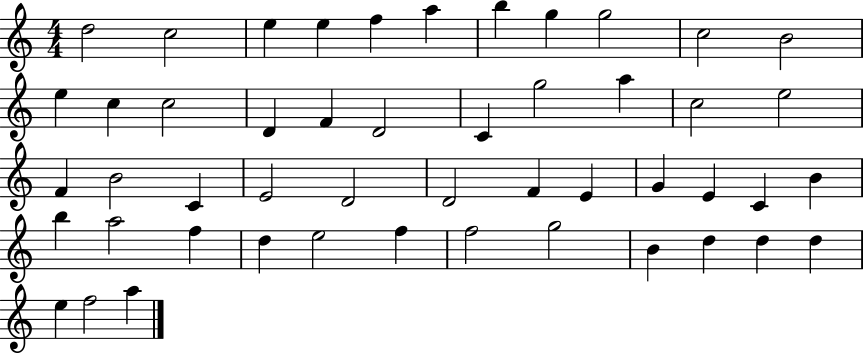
X:1
T:
M:4/4
L:1/8
K:C
d4 c4 | e2 e2 f2 a2 | b2 g2 g4 | c4 B4 |
e2 c2 c4 | D2 F2 D4 | C2 g4 a2 | c4 e4 |
F2 B4 C2 | E4 D4 | D4 F2 E2 | G2 E2 C2 B2 |
b2 a4 f2 | d2 e4 f2 | f4 g4 | B2 d2 d2 d2 |
e2 f4 a2 |]